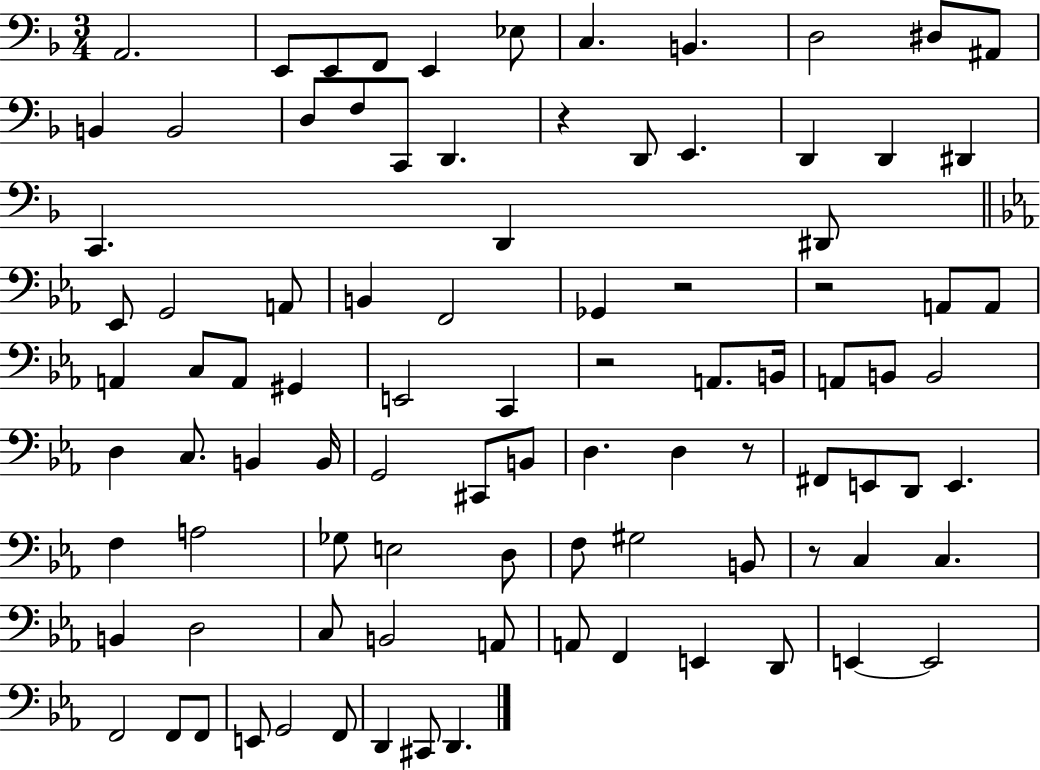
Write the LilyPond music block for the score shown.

{
  \clef bass
  \numericTimeSignature
  \time 3/4
  \key f \major
  a,2. | e,8 e,8 f,8 e,4 ees8 | c4. b,4. | d2 dis8 ais,8 | \break b,4 b,2 | d8 f8 c,8 d,4. | r4 d,8 e,4. | d,4 d,4 dis,4 | \break c,4. d,4 dis,8 | \bar "||" \break \key c \minor ees,8 g,2 a,8 | b,4 f,2 | ges,4 r2 | r2 a,8 a,8 | \break a,4 c8 a,8 gis,4 | e,2 c,4 | r2 a,8. b,16 | a,8 b,8 b,2 | \break d4 c8. b,4 b,16 | g,2 cis,8 b,8 | d4. d4 r8 | fis,8 e,8 d,8 e,4. | \break f4 a2 | ges8 e2 d8 | f8 gis2 b,8 | r8 c4 c4. | \break b,4 d2 | c8 b,2 a,8 | a,8 f,4 e,4 d,8 | e,4~ e,2 | \break f,2 f,8 f,8 | e,8 g,2 f,8 | d,4 cis,8 d,4. | \bar "|."
}